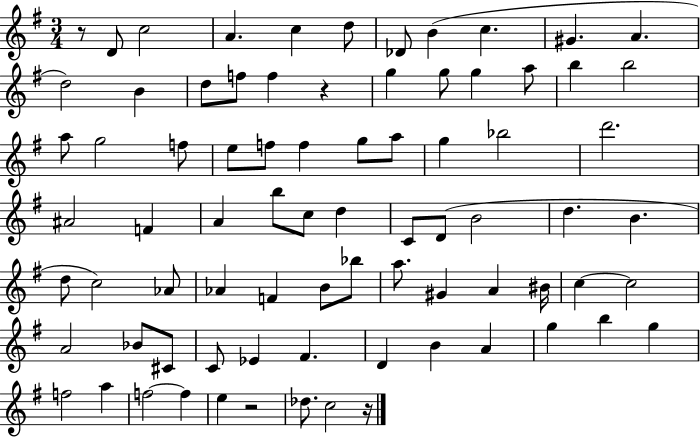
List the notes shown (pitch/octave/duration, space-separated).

R/e D4/e C5/h A4/q. C5/q D5/e Db4/e B4/q C5/q. G#4/q. A4/q. D5/h B4/q D5/e F5/e F5/q R/q G5/q G5/e G5/q A5/e B5/q B5/h A5/e G5/h F5/e E5/e F5/e F5/q G5/e A5/e G5/q Bb5/h D6/h. A#4/h F4/q A4/q B5/e C5/e D5/q C4/e D4/e B4/h D5/q. B4/q. D5/e C5/h Ab4/e Ab4/q F4/q B4/e Bb5/e A5/e. G#4/q A4/q B#4/s C5/q C5/h A4/h Bb4/e C#4/e C4/e Eb4/q F#4/q. D4/q B4/q A4/q G5/q B5/q G5/q F5/h A5/q F5/h F5/q E5/q R/h Db5/e. C5/h R/s